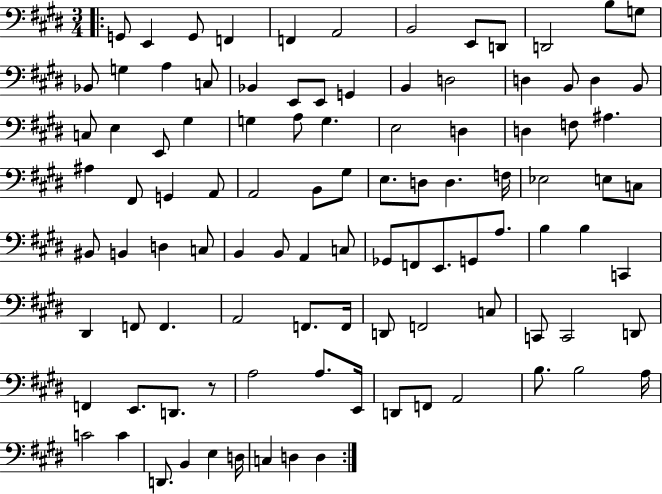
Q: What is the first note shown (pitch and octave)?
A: G2